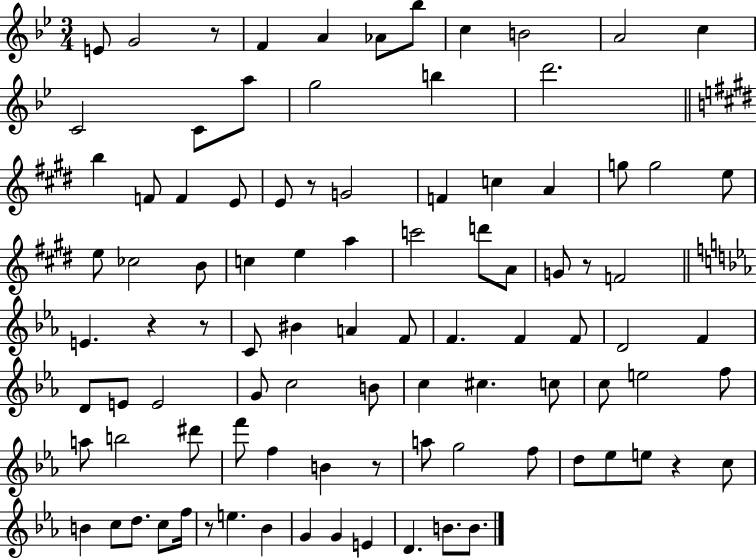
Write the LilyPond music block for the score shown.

{
  \clef treble
  \numericTimeSignature
  \time 3/4
  \key bes \major
  e'8 g'2 r8 | f'4 a'4 aes'8 bes''8 | c''4 b'2 | a'2 c''4 | \break c'2 c'8 a''8 | g''2 b''4 | d'''2. | \bar "||" \break \key e \major b''4 f'8 f'4 e'8 | e'8 r8 g'2 | f'4 c''4 a'4 | g''8 g''2 e''8 | \break e''8 ces''2 b'8 | c''4 e''4 a''4 | c'''2 d'''8 a'8 | g'8 r8 f'2 | \break \bar "||" \break \key ees \major e'4. r4 r8 | c'8 bis'4 a'4 f'8 | f'4. f'4 f'8 | d'2 f'4 | \break d'8 e'8 e'2 | g'8 c''2 b'8 | c''4 cis''4. c''8 | c''8 e''2 f''8 | \break a''8 b''2 dis'''8 | f'''8 f''4 b'4 r8 | a''8 g''2 f''8 | d''8 ees''8 e''8 r4 c''8 | \break b'4 c''8 d''8. c''8 f''16 | r8 e''4. bes'4 | g'4 g'4 e'4 | d'4. b'8. b'8. | \break \bar "|."
}